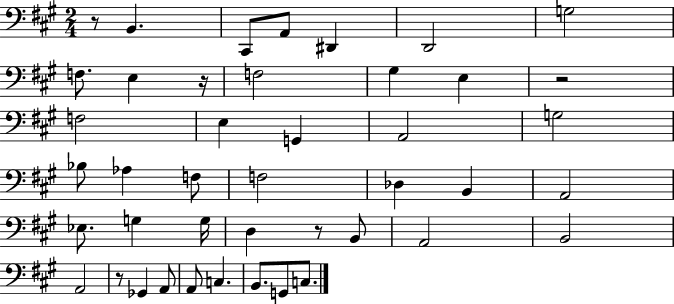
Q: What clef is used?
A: bass